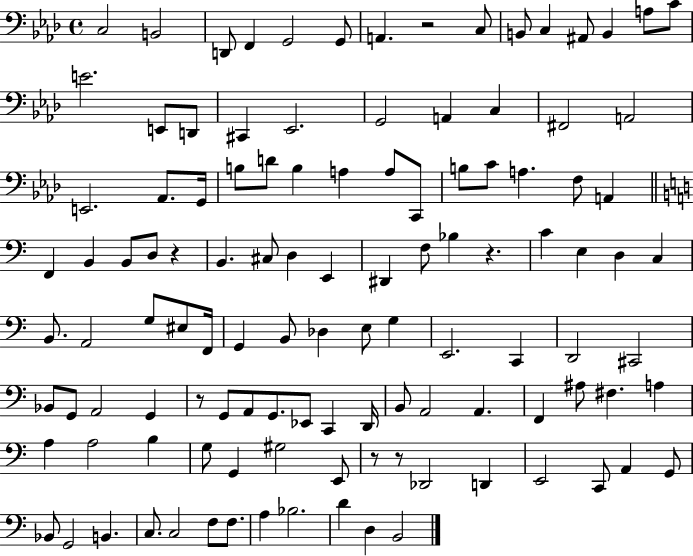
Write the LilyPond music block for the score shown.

{
  \clef bass
  \time 4/4
  \defaultTimeSignature
  \key aes \major
  c2 b,2 | d,8 f,4 g,2 g,8 | a,4. r2 c8 | b,8 c4 ais,8 b,4 a8 c'8 | \break e'2. e,8 d,8 | cis,4 ees,2. | g,2 a,4 c4 | fis,2 a,2 | \break e,2. aes,8. g,16 | b8 d'8 b4 a4 a8 c,8 | b8 c'8 a4. f8 a,4 | \bar "||" \break \key c \major f,4 b,4 b,8 d8 r4 | b,4. cis8 d4 e,4 | dis,4 f8 bes4 r4. | c'4 e4 d4 c4 | \break b,8. a,2 g8 eis8 f,16 | g,4 b,8 des4 e8 g4 | e,2. c,4 | d,2 cis,2 | \break bes,8 g,8 a,2 g,4 | r8 g,8 a,8 g,8. ees,8 c,4 d,16 | b,8 a,2 a,4. | f,4 ais8 fis4. a4 | \break a4 a2 b4 | g8 g,4 gis2 e,8 | r8 r8 des,2 d,4 | e,2 c,8 a,4 g,8 | \break bes,8 g,2 b,4. | c8. c2 f8 f8. | a4 bes2. | d'4 d4 b,2 | \break \bar "|."
}